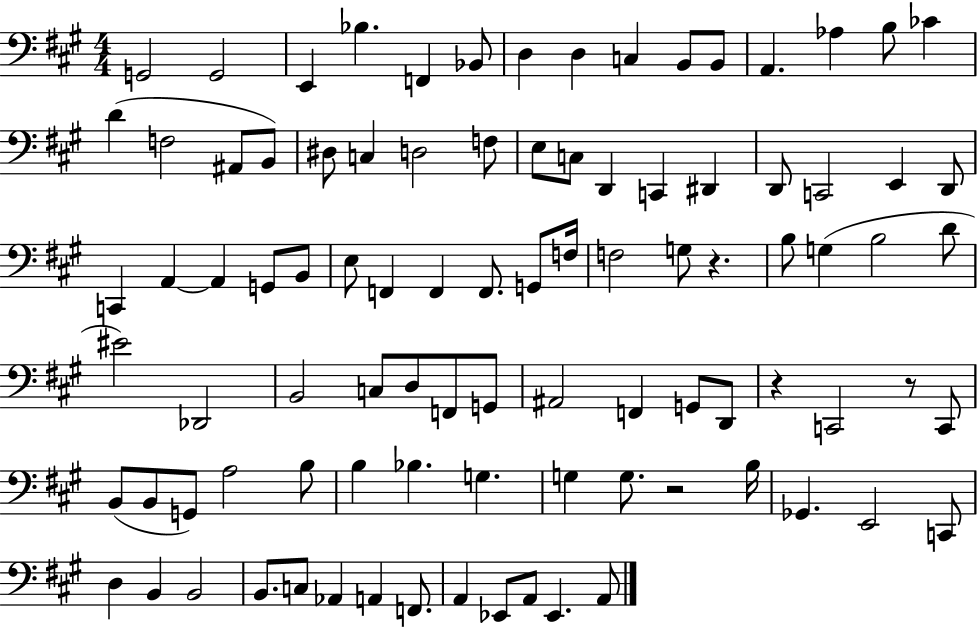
{
  \clef bass
  \numericTimeSignature
  \time 4/4
  \key a \major
  g,2 g,2 | e,4 bes4. f,4 bes,8 | d4 d4 c4 b,8 b,8 | a,4. aes4 b8 ces'4 | \break d'4( f2 ais,8 b,8) | dis8 c4 d2 f8 | e8 c8 d,4 c,4 dis,4 | d,8 c,2 e,4 d,8 | \break c,4 a,4~ a,4 g,8 b,8 | e8 f,4 f,4 f,8. g,8 f16 | f2 g8 r4. | b8 g4( b2 d'8 | \break eis'2) des,2 | b,2 c8 d8 f,8 g,8 | ais,2 f,4 g,8 d,8 | r4 c,2 r8 c,8 | \break b,8( b,8 g,8) a2 b8 | b4 bes4. g4. | g4 g8. r2 b16 | ges,4. e,2 c,8 | \break d4 b,4 b,2 | b,8. c8 aes,4 a,4 f,8. | a,4 ees,8 a,8 ees,4. a,8 | \bar "|."
}